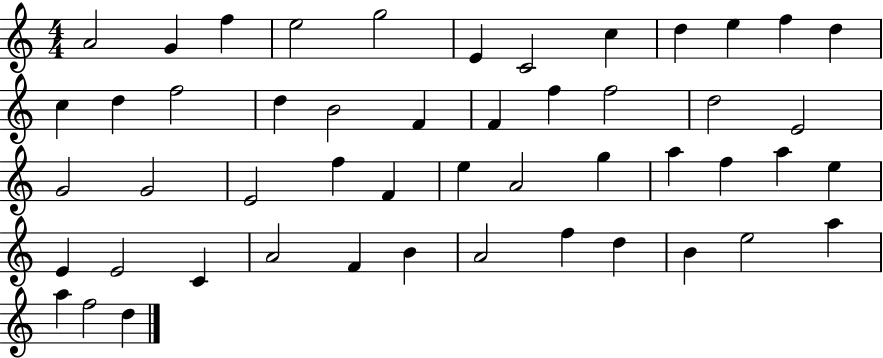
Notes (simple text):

A4/h G4/q F5/q E5/h G5/h E4/q C4/h C5/q D5/q E5/q F5/q D5/q C5/q D5/q F5/h D5/q B4/h F4/q F4/q F5/q F5/h D5/h E4/h G4/h G4/h E4/h F5/q F4/q E5/q A4/h G5/q A5/q F5/q A5/q E5/q E4/q E4/h C4/q A4/h F4/q B4/q A4/h F5/q D5/q B4/q E5/h A5/q A5/q F5/h D5/q